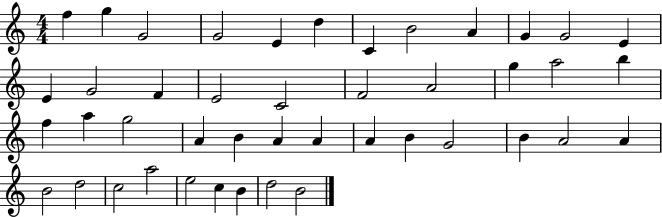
{
  \clef treble
  \numericTimeSignature
  \time 4/4
  \key c \major
  f''4 g''4 g'2 | g'2 e'4 d''4 | c'4 b'2 a'4 | g'4 g'2 e'4 | \break e'4 g'2 f'4 | e'2 c'2 | f'2 a'2 | g''4 a''2 b''4 | \break f''4 a''4 g''2 | a'4 b'4 a'4 a'4 | a'4 b'4 g'2 | b'4 a'2 a'4 | \break b'2 d''2 | c''2 a''2 | e''2 c''4 b'4 | d''2 b'2 | \break \bar "|."
}